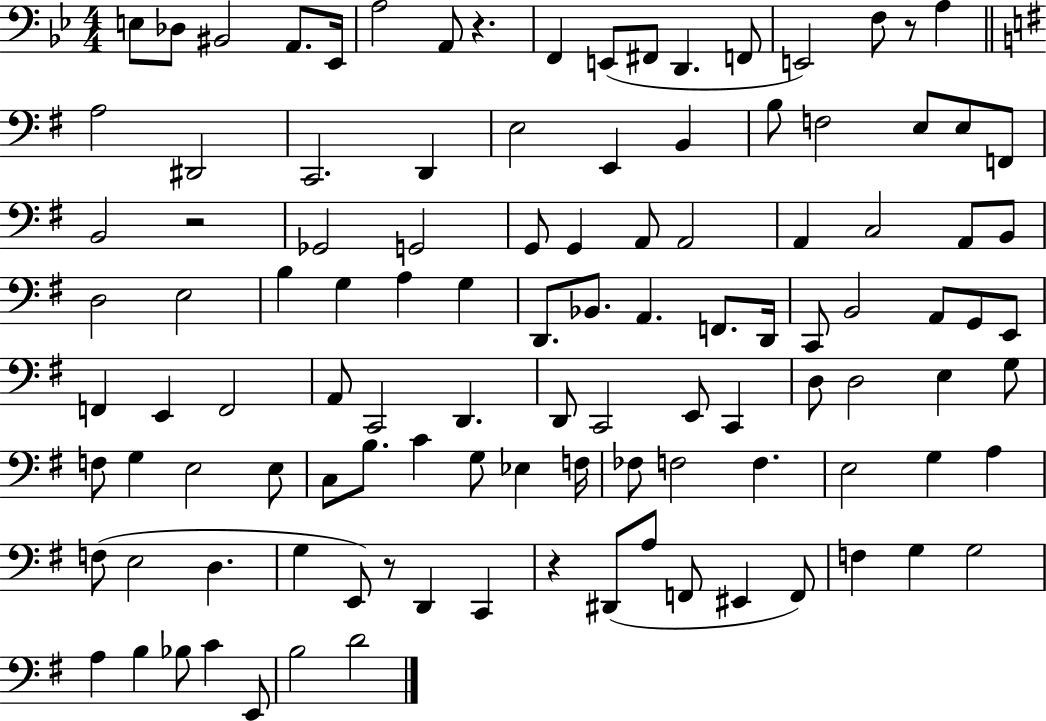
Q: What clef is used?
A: bass